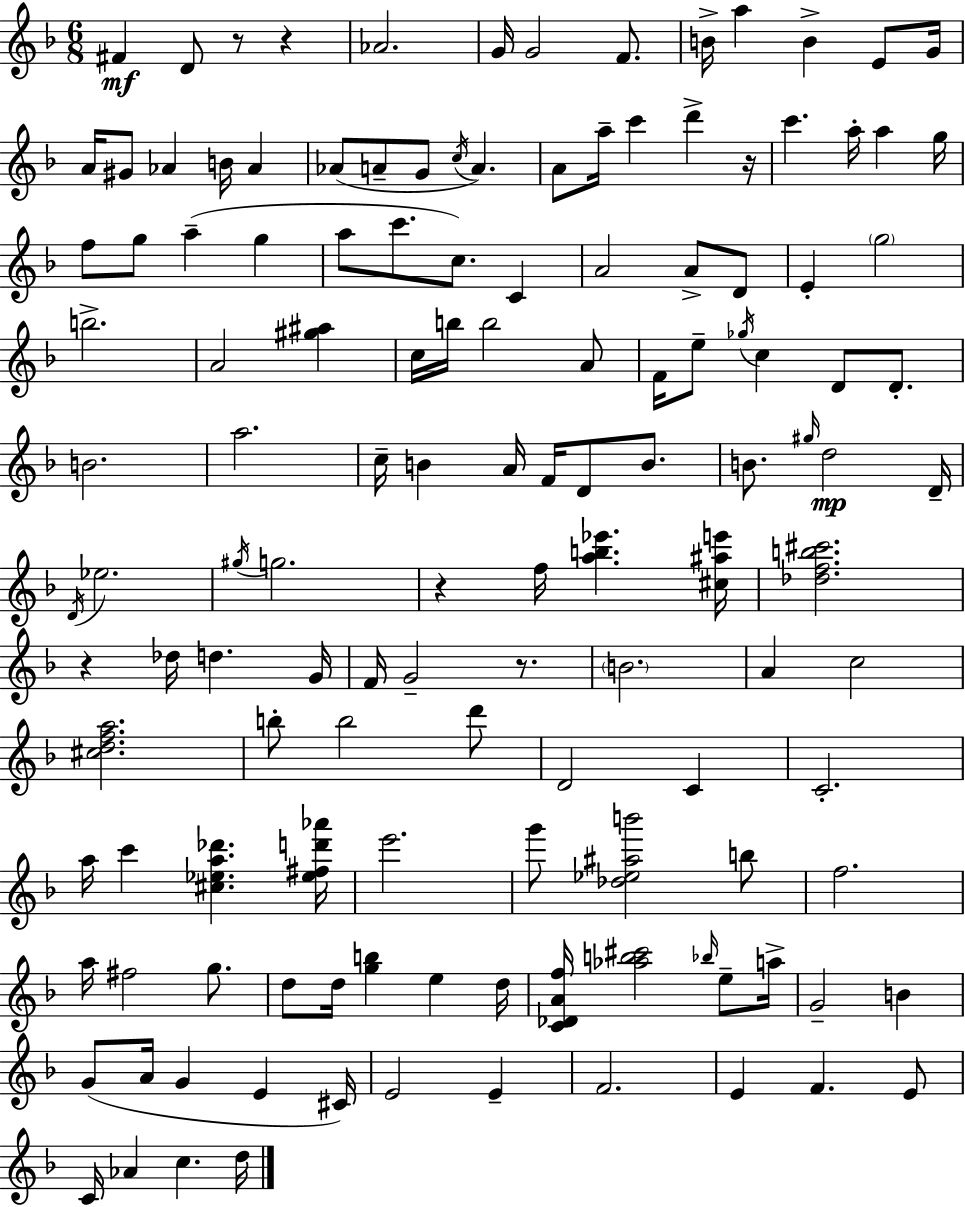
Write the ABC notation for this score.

X:1
T:
M:6/8
L:1/8
K:Dm
!mf!^F2 D z z2 | _A6 | G/2 G4 F3/2 | !accent!=B/2 a2 !accent!=B2 E G/2 |
A/2 ^G _A2 =B/2 _A2 | (_A !tenuto!=A G {/c/2} =A3) | A !tenuto!a/2 c'2 !accent!d'2 z/2 | c'3 .a/2 a2 g/2 |
f g (!tenuto!a2 g2 | a c'3/2 c3/2) C2 | A4 !accent!A D | .E2 g4 |
!accent!=b6 | A4 [^g^a]2 | c/2 =b/2 =b4 A | F/2 !tenuto!e {/_g/2} c2 D .D3/2 |
=B6 | a6 | !tenuto!c/2 =B2 A/2 F/2 D =B3/2 | =B3/2 {^g/2} !mp!d4 !tenuto!D/2 |
{/D/2} _e6 | {/^g/2} =g6 | z2 f/2 [a=b_e']3 [^c^a=e']/2 | [_df=b^c']6 |
z2 _d/2 =d3 G/2 | F/2 !tenuto!G4 z3/2 | =B6 | A2 c4 |
[^cdfa]6 | .=b =b4 d' | D4 C2 | .C6 |
a/2 c'2 [^c_ea_d']3 [_e^f=d'_a']/2 | e'6 | g' [_d_e^a=b']4 =b | f6 |
a/2 ^f4 g3/2 | d d/2 [g=b]2 e2 d/2 | [C_DAf]/2 [_a=b^c']4 {_b/2} !tenuto!e !accent!=a/2 | !tenuto!G4 =B2 |
(G A/2 G2 E2 ^C/2) | E4 !tenuto!E2 | F6 | E2 F3 E |
C/2 _A2 c3 d/2 |]